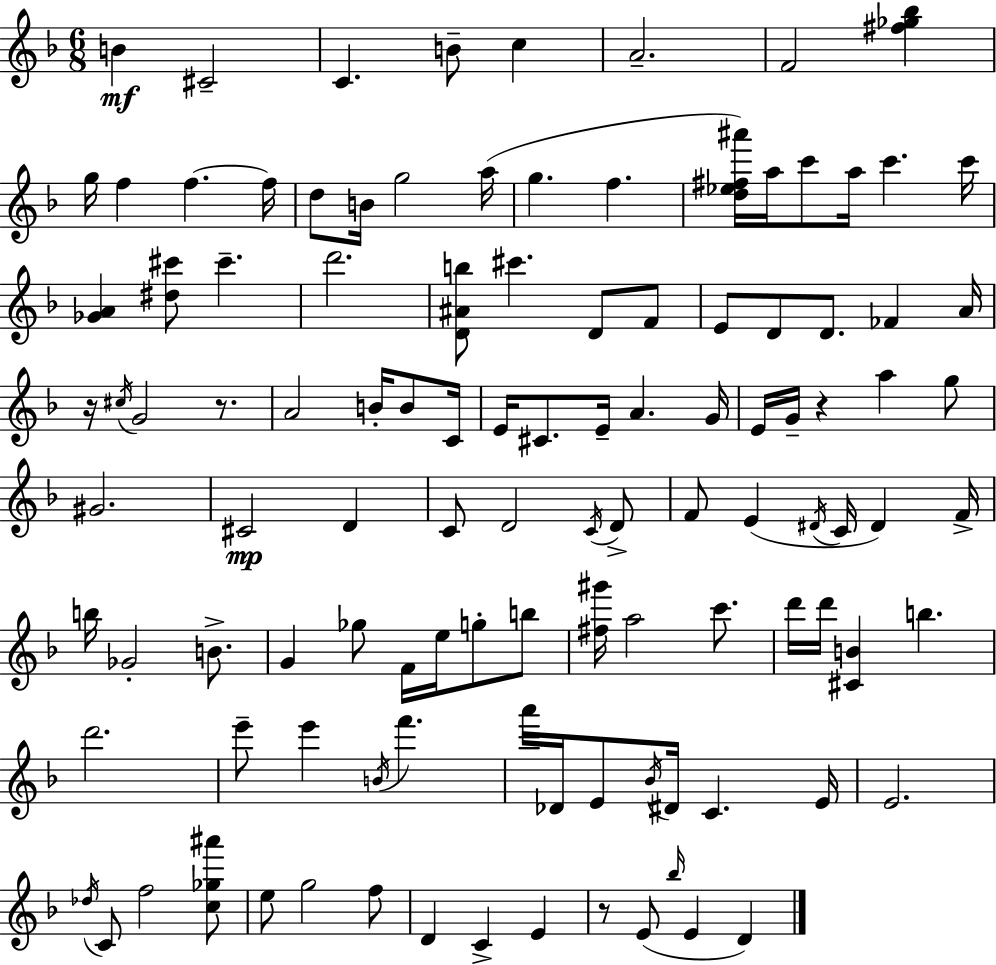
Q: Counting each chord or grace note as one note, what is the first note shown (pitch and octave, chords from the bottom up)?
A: B4